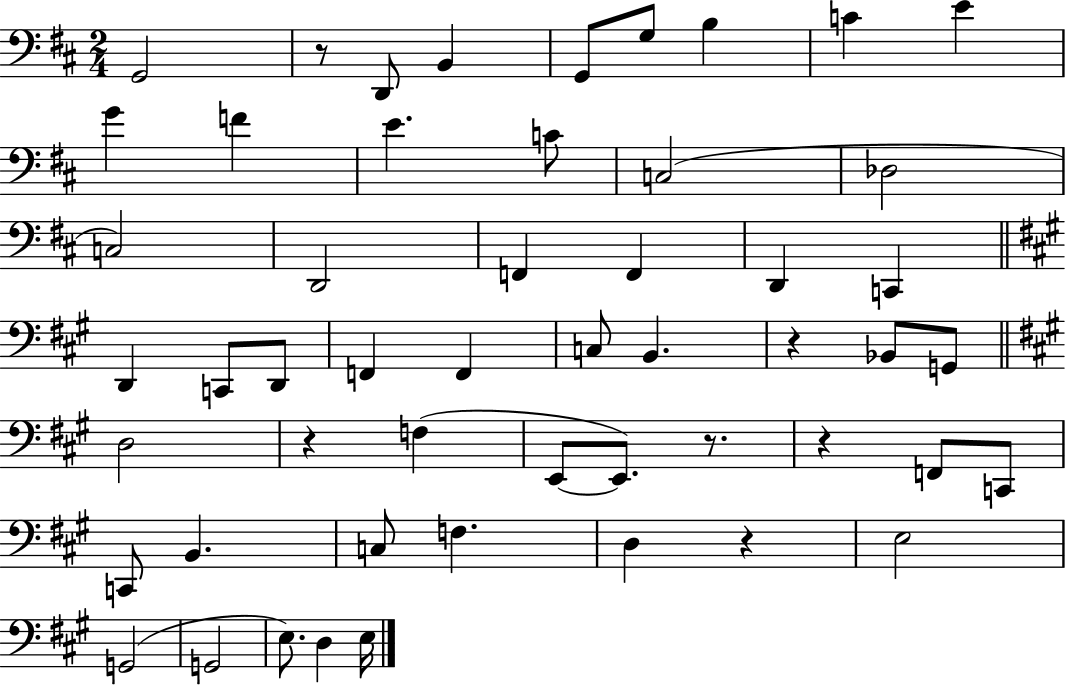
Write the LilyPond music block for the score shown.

{
  \clef bass
  \numericTimeSignature
  \time 2/4
  \key d \major
  g,2 | r8 d,8 b,4 | g,8 g8 b4 | c'4 e'4 | \break g'4 f'4 | e'4. c'8 | c2( | des2 | \break c2) | d,2 | f,4 f,4 | d,4 c,4 | \break \bar "||" \break \key a \major d,4 c,8 d,8 | f,4 f,4 | c8 b,4. | r4 bes,8 g,8 | \break \bar "||" \break \key a \major d2 | r4 f4( | e,8~ e,8.) r8. | r4 f,8 c,8 | \break c,8 b,4. | c8 f4. | d4 r4 | e2 | \break g,2( | g,2 | e8.) d4 e16 | \bar "|."
}